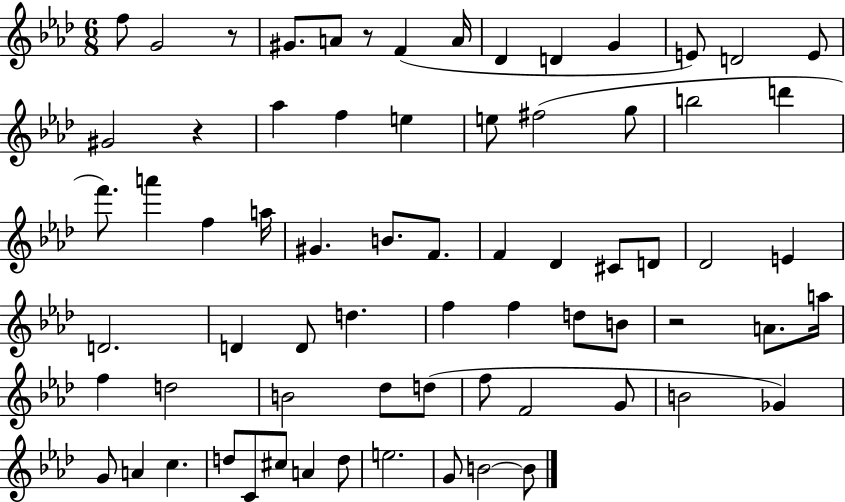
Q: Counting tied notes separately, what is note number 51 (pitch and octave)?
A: F4